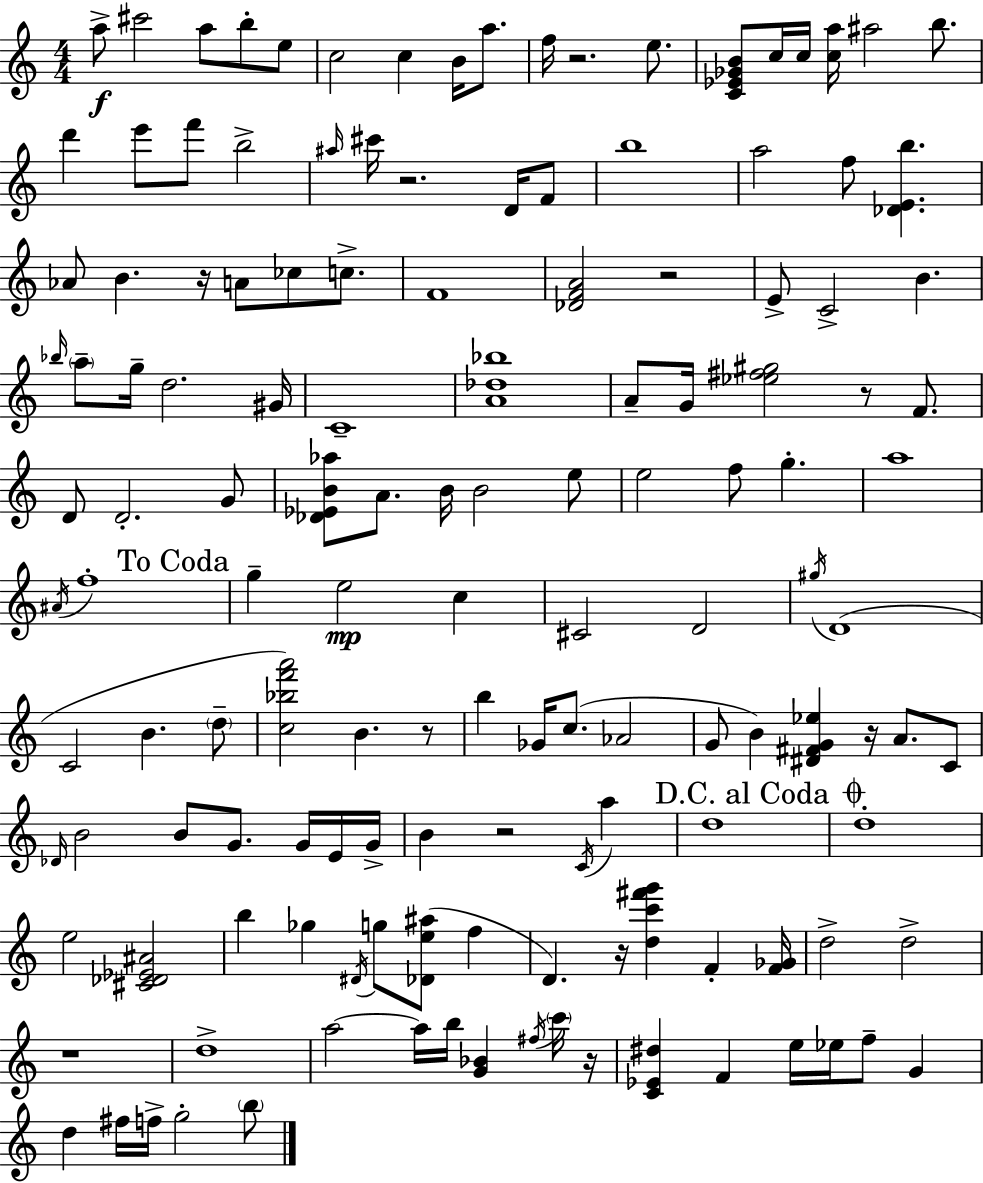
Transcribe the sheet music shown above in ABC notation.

X:1
T:
M:4/4
L:1/8
K:Am
!f!!accent!a ^c'4 a .b e | c4 c2 B/2 a3/2 | f/2 z6 e3/2 | [C_E_GB] c/2 c/2 [ca]/2 ^a4 b3/2 |
d'2 e' f' !accent!b4 | {^a/2} ^c'/2 z6 D/2 F | b8 | a4 f [_DEb]3 |
_A B3 z/2 =A _c !accent!=c3/2 | F8 | [_DFA]4 z4 | !accent!E !accent!C4 B3 |
{_b/2} !tenuto!a !tenuto!g/2 d6 ^G/2 | !tenuto!C8 | [A_d_b]8 | !tenuto!A G/2 [_e^f^g]4 z =F3/2 |
D .D6 G | [_D_EB_a] =A3/2 B/2 B4 =e | e4 f .g3 | a8 |
{/^A/2} .f8 "^To Coda"| !tenuto!g2 !mp!e4 c2 | ^C4 D4 | {/^g/2} (D8 |
C4 B3 !tenuto!d | [c_bf'a']4) =B3 z | b2 _G/2 (c3/2 _A4 | G B2) [^D^FG_e]2 z/2 A3/2 C |
{_D/2} B4 B G3/2 G/2 E/2 !accent!G/2 | B2 z4 {/C/2} a2 | d8 "^D.C. al Coda"| !coda!.d8 |
e4 [^C_D_E^A]4 | b2 _g2 {/^D/2} =g ([_De^a] f2 | D3) z/2 [dc'^f'g']2 .=F2 [=F_G]/2 | !accent!d4 !accent!d4 |
z8 | !accent!d8 | a4- a/2 b/2 [G_B]2 {/^f/2} c'/2 z/2 | [C_E^d]2 F2 =e/2 _e/2 !tenuto!f G2 |
d2 ^f/2 !accent!=f/2 .g4 b |]